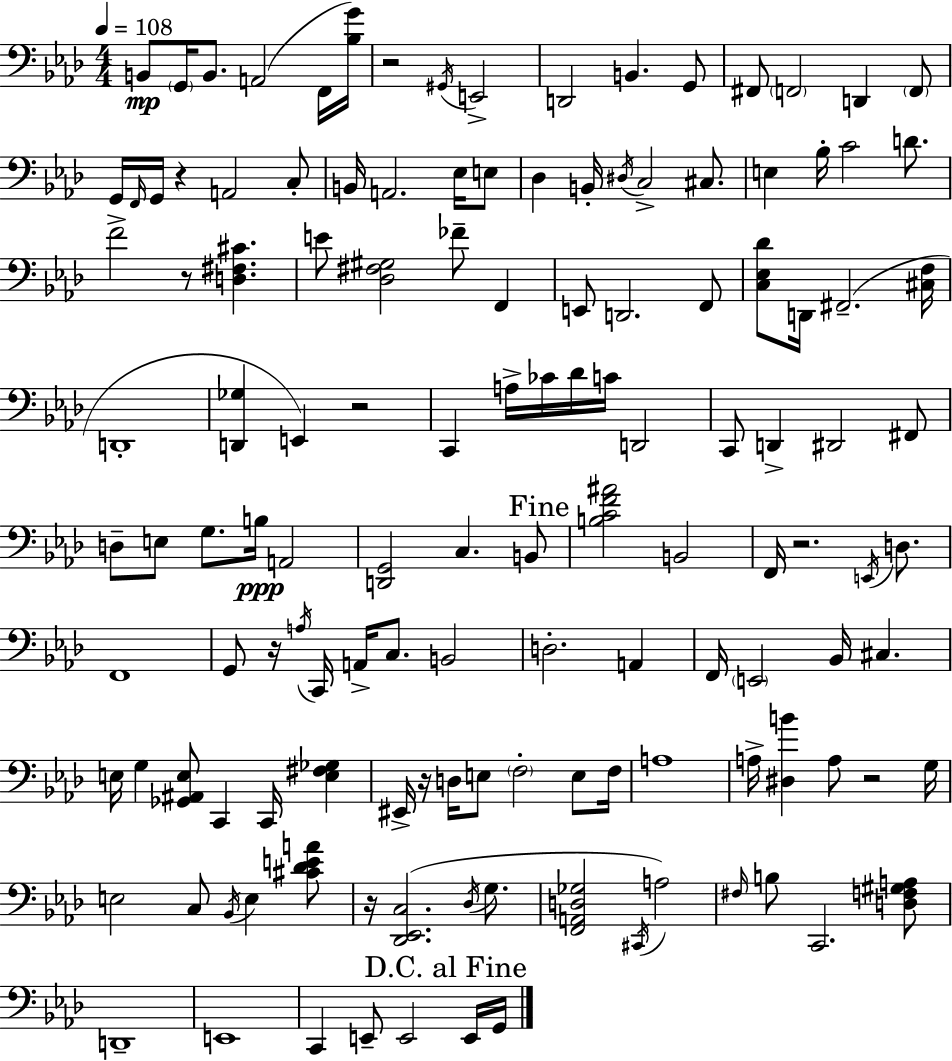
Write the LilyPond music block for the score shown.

{
  \clef bass
  \numericTimeSignature
  \time 4/4
  \key f \minor
  \tempo 4 = 108
  b,8\mp \parenthesize g,16 b,8. a,2( f,16 <bes g'>16) | r2 \acciaccatura { gis,16 } e,2-> | d,2 b,4. g,8 | fis,8 \parenthesize f,2 d,4 \parenthesize f,8 | \break g,16 \grace { f,16 } g,16 r4 a,2 c8-. | b,16 a,2. ees16 e8 | des4 b,16-. \acciaccatura { dis16 } c2-> cis8. | e4 bes16-. c'2 d'8. | \break f'2-> r8 <d fis cis'>4. | e'8 <des fis gis>2 fes'8-- f,4 | e,8 d,2. f,8 | <c ees des'>8 d,16 fis,2.--( <cis f>16 | \break d,1-. | <d, ges>4 e,4) r2 | c,4 a16-> ces'16 des'16 c'16 d,2 | c,8 d,4-> dis,2 fis,8 | \break d8-- e8 g8. b16\ppp a,2 | <d, g,>2 c4. b,8 | \once \override Score.RehearsalMark.break-visibility = #begin-of-line-invisible \once \override Score.RehearsalMark.self-alignment-X = #RIGHT \mark "Fine" <b c' f' ais'>2 b,2 | f,16 r2. \acciaccatura { e,16 } d8. | \break f,1 | g,8 r16 \acciaccatura { a16 } c,16 a,16-> c8. b,2 | d2.-. a,4 | f,16 \parenthesize e,2 bes,16 cis4. | \break e16 g4 <ges, ais, e>8 c,4 c,16 <e fis ges>4 | eis,16-> r16 d16 e8 \parenthesize f2-. e8 f16 | a1 | a16-> <dis b'>4 a8 r2 g16 | \break e2 c8 \acciaccatura { bes,16 } e4 <cis' des' e' a'>8 | r16 <des, ees, c>2.( \acciaccatura { des16 } g8. | <f, a, d ges>2 \acciaccatura { cis,16 } a2) | \grace { fis16 } b8 c,2. <d f gis a>8 | \break d,1-- | e,1 | c,4 e,8-- e,2 e,16 g,16 | \once \override Score.RehearsalMark.break-visibility = #begin-of-line-invisible \once \override Score.RehearsalMark.self-alignment-X = #RIGHT \mark "D.C. al Fine" \bar "|."
}